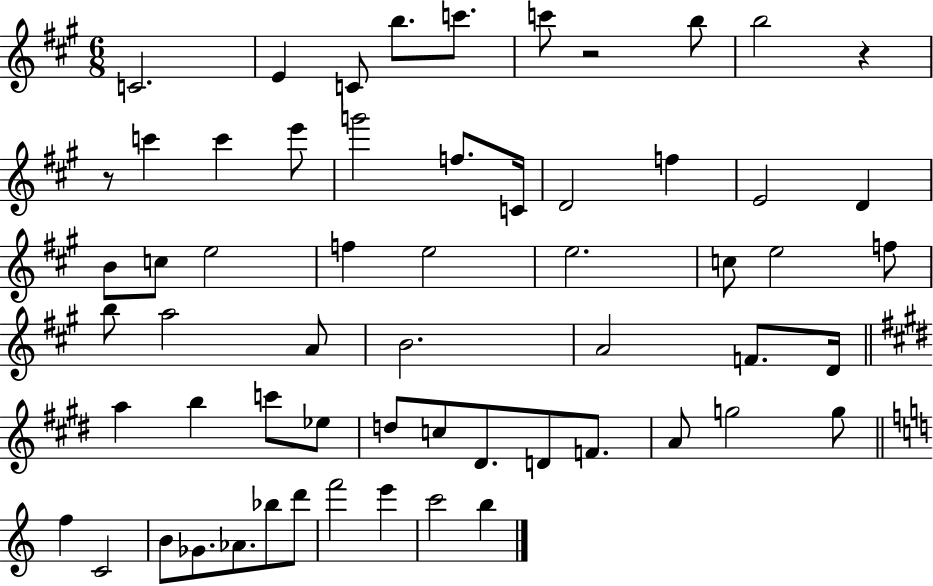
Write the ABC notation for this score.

X:1
T:
M:6/8
L:1/8
K:A
=C6 | E2 =C b3/2 =c'3/2 | =c' z4 b | b4 z2 |
z =c'2 =c'2 e' | =g'4 =f3/2 =C/2 | D4 =f2 | E4 D2 |
B =c e4 | =f2 e4 | e6 | =c e4 =f |
b a4 A | B6 | A4 =F3/2 D/2 ||
K:E
a2 b2 =c' _e | =d =c ^D3/2 =D =F3/2 | A =g4 =g ||
K:C
f2 C4 | B _G3/2 _A3/2 _b d' | f'4 e'2 | c'4 b2 |]